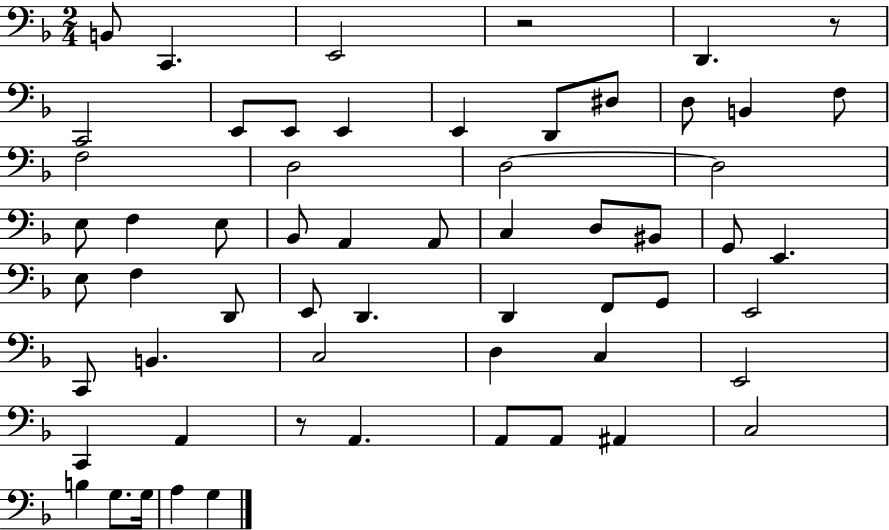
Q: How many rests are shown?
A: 3